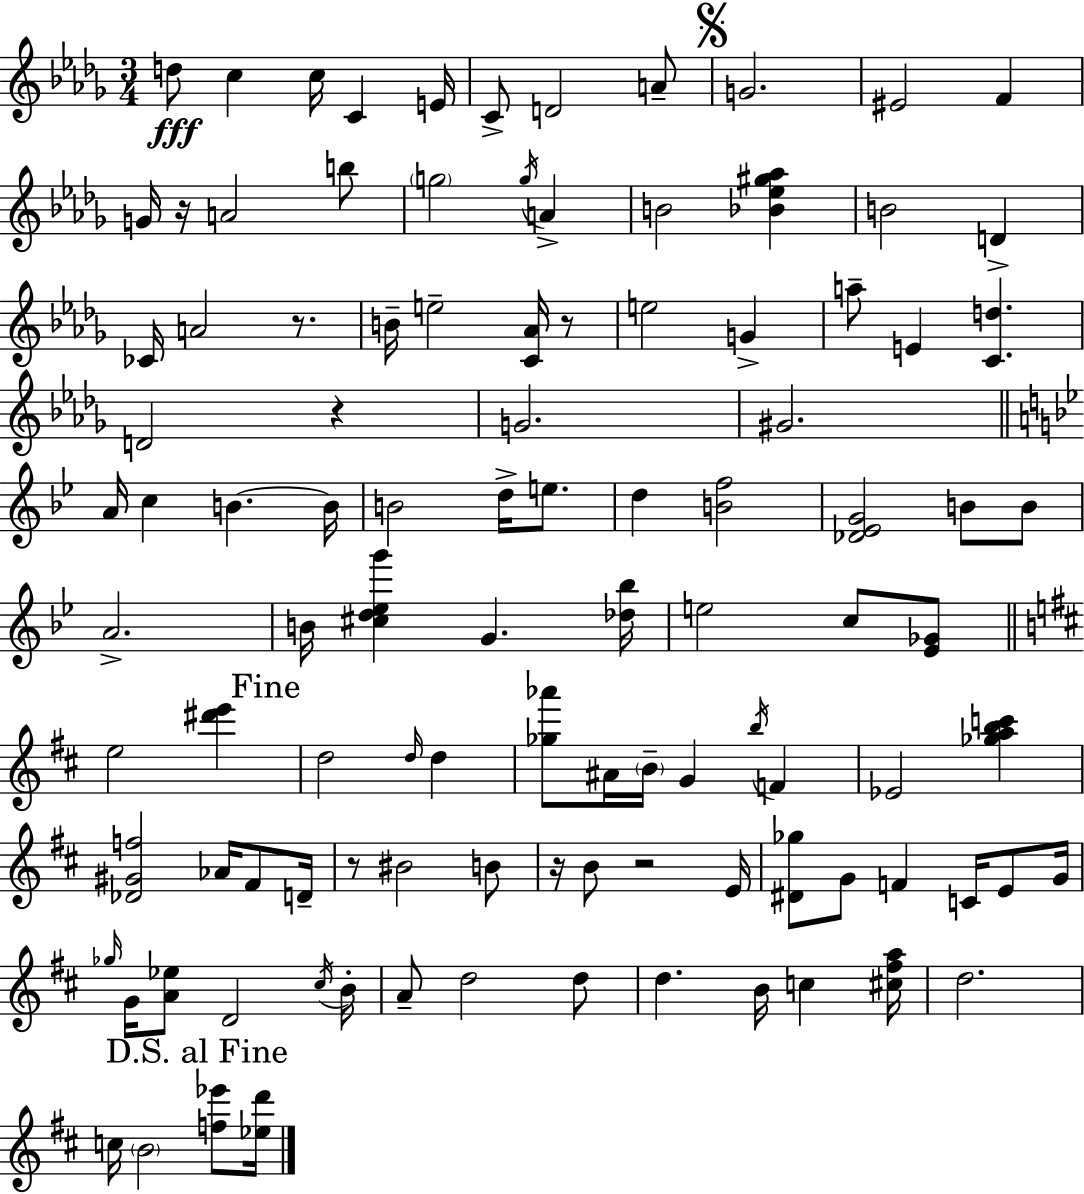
X:1
T:
M:3/4
L:1/8
K:Bbm
!fff!=d c2 c/2 C2 =E/2 | !accent!C =D4 !tenuto!=A !segno!| =G6 | ^E4 F2 |
=G/2 z/2 =A4 =b | =g4 {/=g/2} !accent!=A2 | =B4 [_Be^ga]2 | =B4 !accent!=D2 |
_C/2 =A4 z3/2 | !tenuto!=B/2 !tenuto!=e4 [CA]/2 z | =e4 !accent!=G2 | !tenuto!=a =E2 [C=d]3 |
=D4 z2 | =G6 | ^G6 ||
K:Bb
A/2 c2 =B3- =B/2 | =B4 !accent!d/2 =e3/2 | d2 [=Bf]4 | [_DEG]4 =B =B |
!accent!A6 | =B/2 [^cdeg']2 G3 [_d_b]/2 | =e4 c [_E_G] ||
K:Bm
e4 [^d'e']2 "^Fine"| d4 {d/2} d2 | [_g_a'] ^A/2 !tenuto!B/2 =G2 {/b/2} =F2 | _E4 [_gab=c']2 |
[_D^G=f]4 _A/2 ^F !tenuto!=D/2 | z ^B4 =B | z/2 B z4 E/2 | [^D_g] =G =F2 =C/2 E =G/2 |
{_g/2} =G/2 [A_e] D4 {/c/2} .B/2 | !tenuto!A d4 d | d3 B/2 =c2 [^cfa]/2 | d6 |
=c/2 B4 [=f_e'] [_ed']/2 "^D.S. al Fine"|]